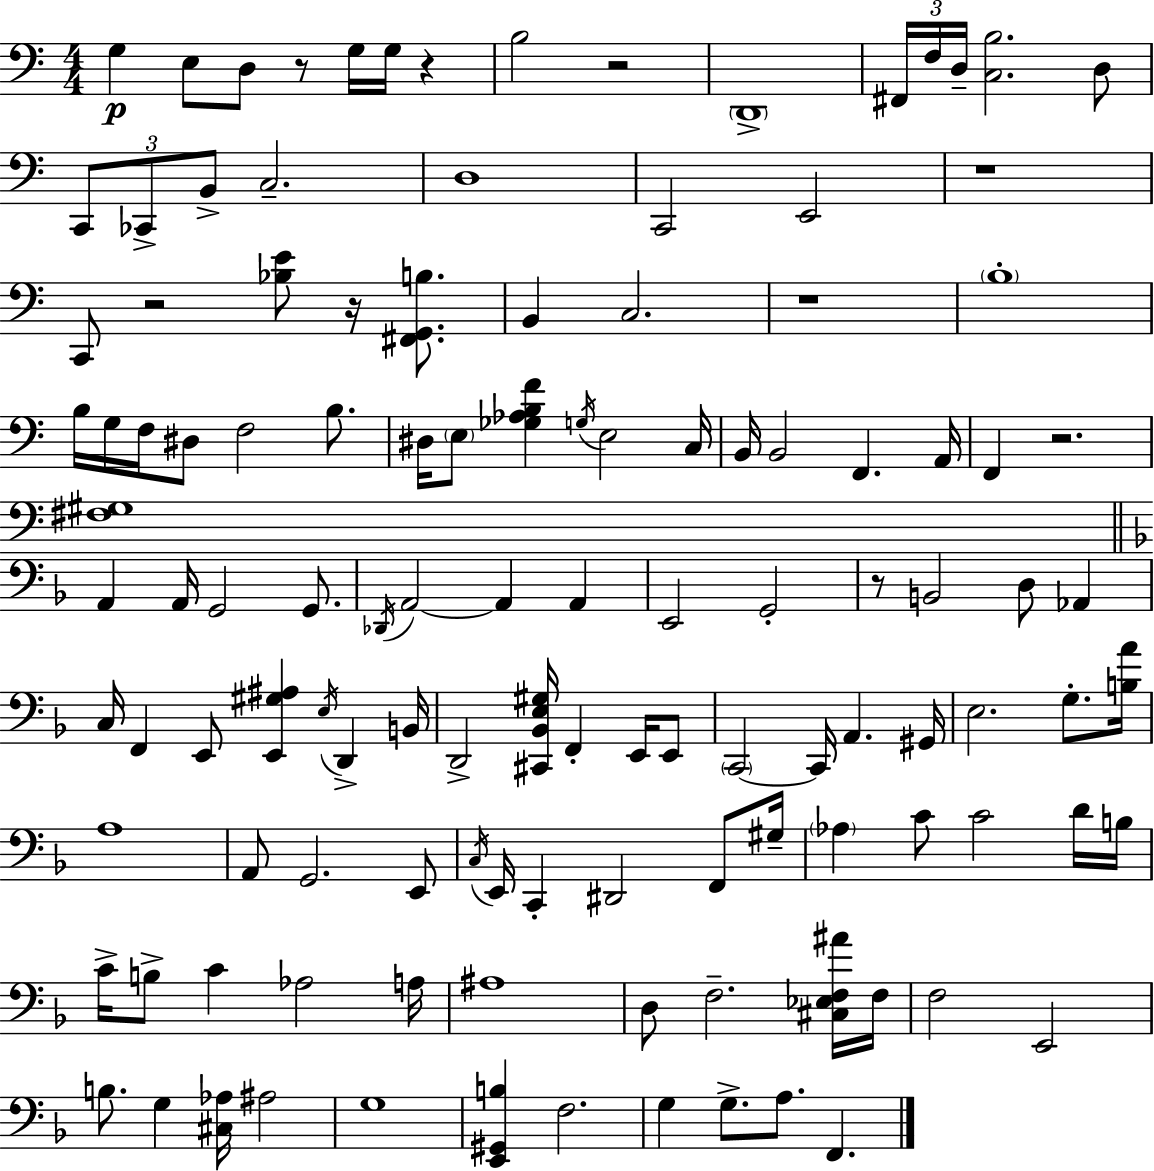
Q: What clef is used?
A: bass